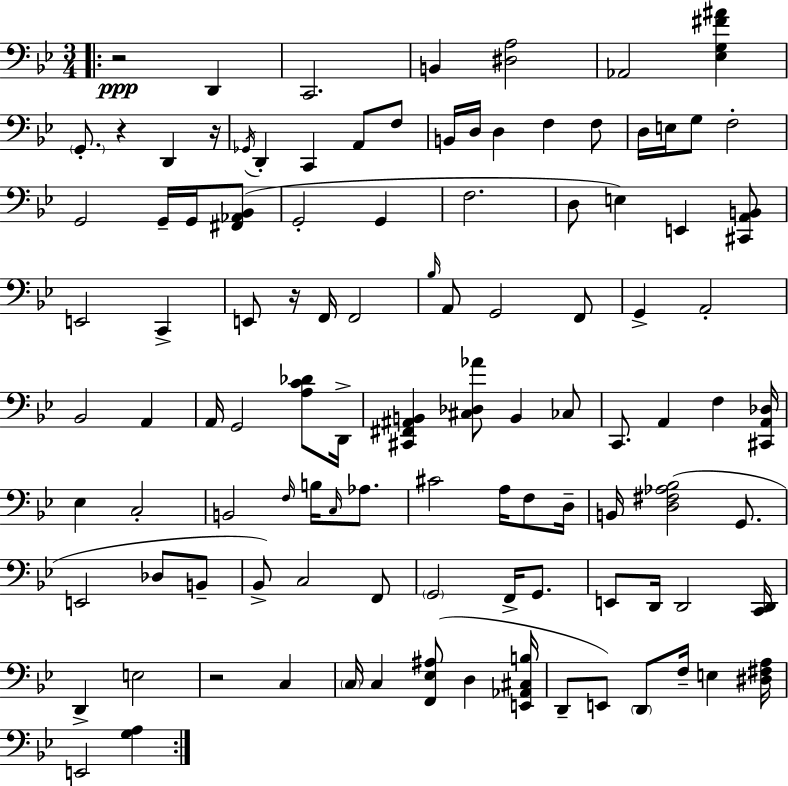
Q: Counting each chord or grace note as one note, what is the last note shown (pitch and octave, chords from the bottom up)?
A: [G3,A3]